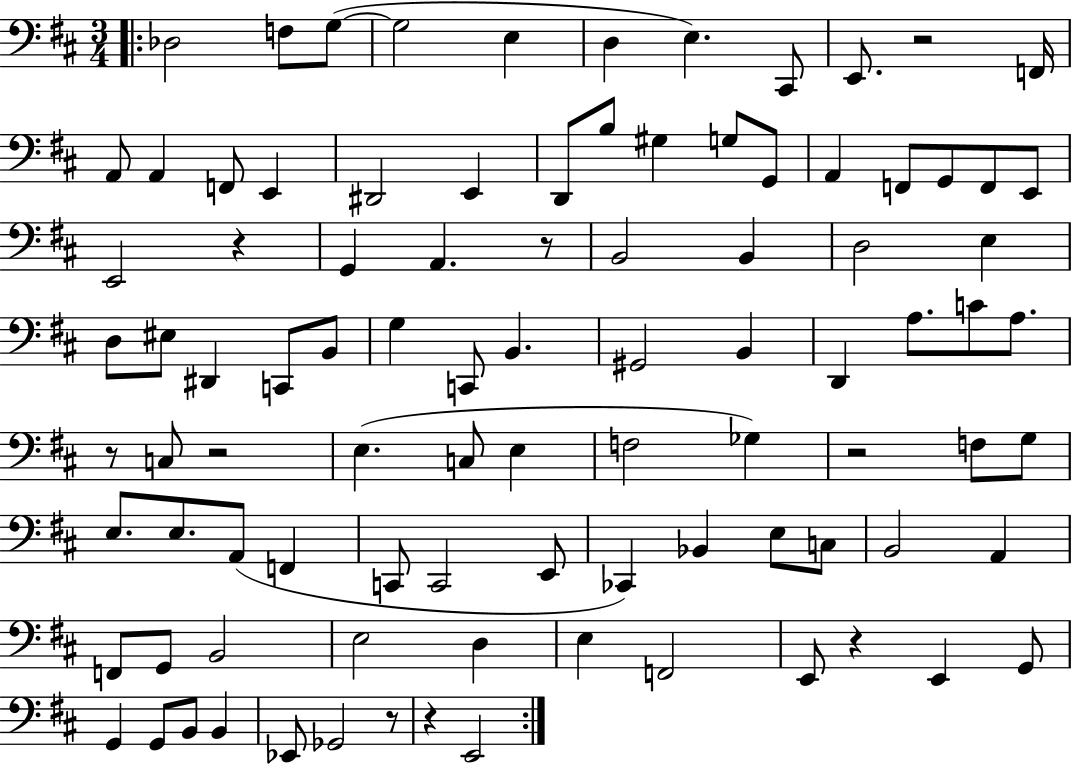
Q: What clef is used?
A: bass